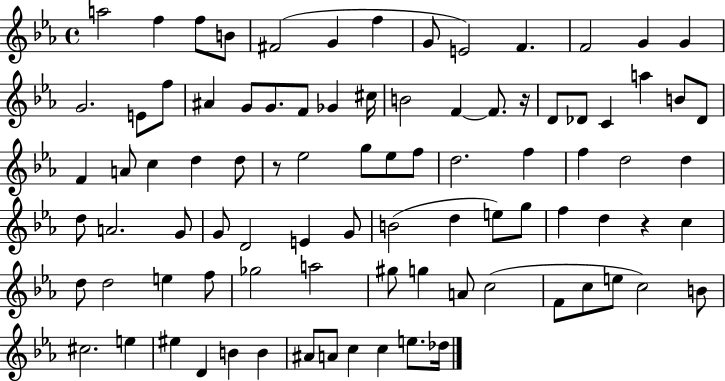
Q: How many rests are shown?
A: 3